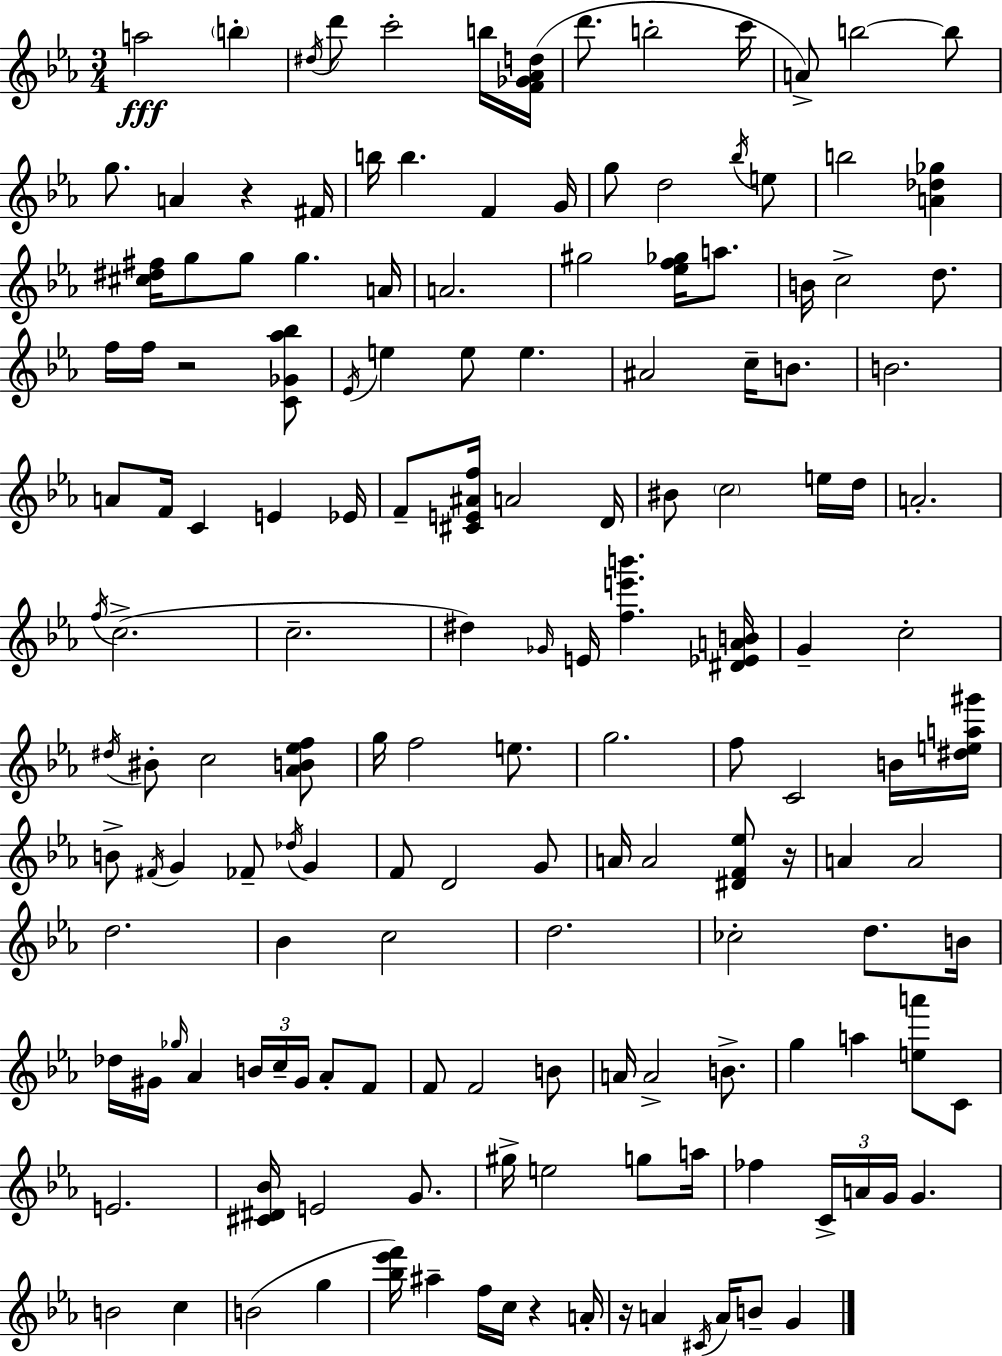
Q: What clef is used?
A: treble